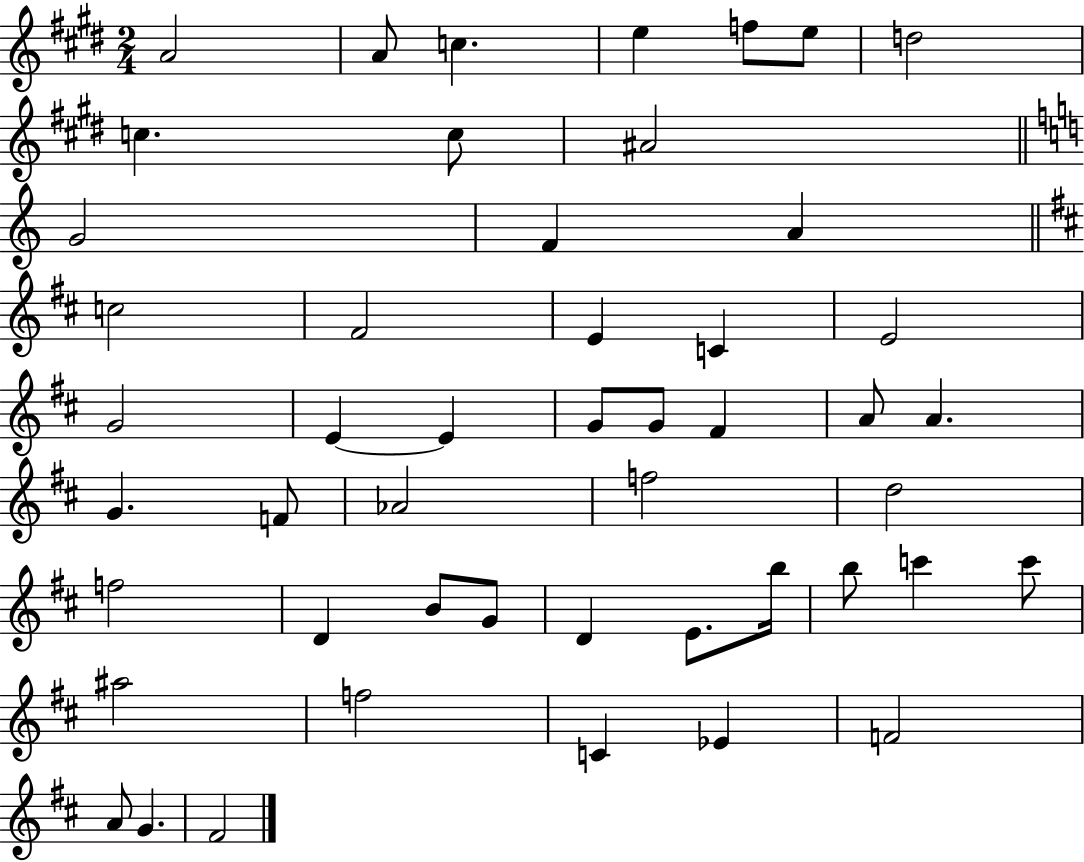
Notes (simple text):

A4/h A4/e C5/q. E5/q F5/e E5/e D5/h C5/q. C5/e A#4/h G4/h F4/q A4/q C5/h F#4/h E4/q C4/q E4/h G4/h E4/q E4/q G4/e G4/e F#4/q A4/e A4/q. G4/q. F4/e Ab4/h F5/h D5/h F5/h D4/q B4/e G4/e D4/q E4/e. B5/s B5/e C6/q C6/e A#5/h F5/h C4/q Eb4/q F4/h A4/e G4/q. F#4/h